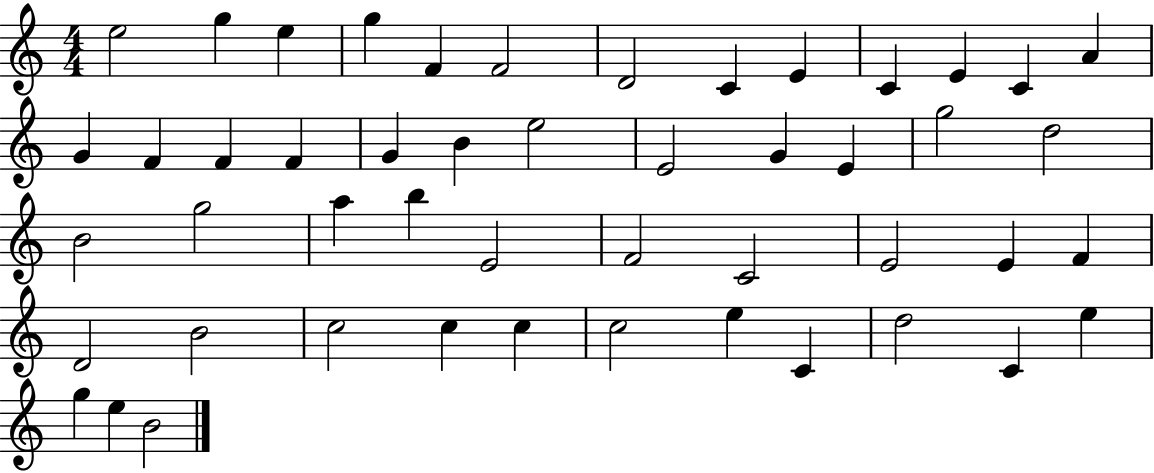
X:1
T:
M:4/4
L:1/8
K:C
e4 g2 e2 | g2 F2 F4 | D4 C2 E2 | C2 E2 C2 A2 |
G2 F2 F2 F2 | G2 B2 e4 | E4 G2 E2 | g4 d4 |
B4 g4 | a2 b2 E4 | F4 C4 | E4 E2 F2 |
D4 B4 | c4 c2 c2 | c4 e2 C2 | d4 C2 e2 |
g2 e2 B4 |]